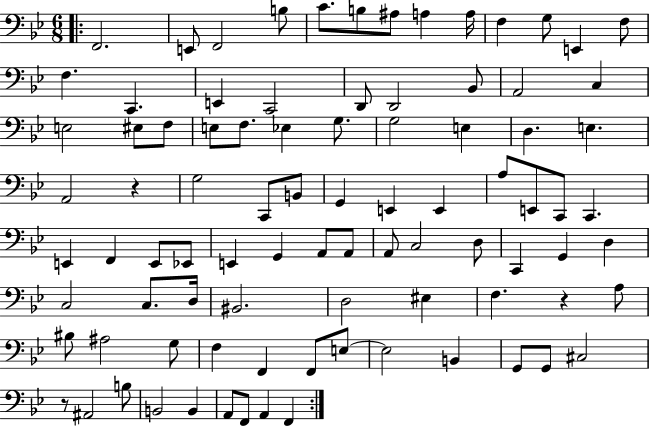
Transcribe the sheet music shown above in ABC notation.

X:1
T:
M:6/8
L:1/8
K:Bb clef=bass
|: F,,6 | =E,, F,,4 =B, | C3/2 =B, ^A, =A,2 =A,/2 | F,2 G, =E,,2 F, |
F,3 C,,3 | =E,,2 C,,4 | D,, D,,4 B,, | A,,4 C,2 |
=E,4 ^E, F, | =E, F,3/2 _E,2 G,3/2 | G,4 =E,2 | D,3 =E,3 |
A,,4 z2 | G,4 C,, =B,, | G,,2 =E,,2 =E,,2 | A, =E,, C,, C,,3 |
=E,,2 F,,2 =E,, _E,, | =E,,2 G,,2 A,, A,, | A,, C,4 D, | C,,2 G,,2 D,2 |
C,4 C,3/2 D,/2 | ^B,,6 | D,4 ^E,2 | F,3 z2 A, |
^B, ^A,4 G, | F,2 F,,2 F,, =E,- | =E,4 =B,,2 | G,, G,, ^C,4 |
z ^A,,4 =B, | =B,,4 =B,,2 | A,, F,, A,,2 F,,2 :|